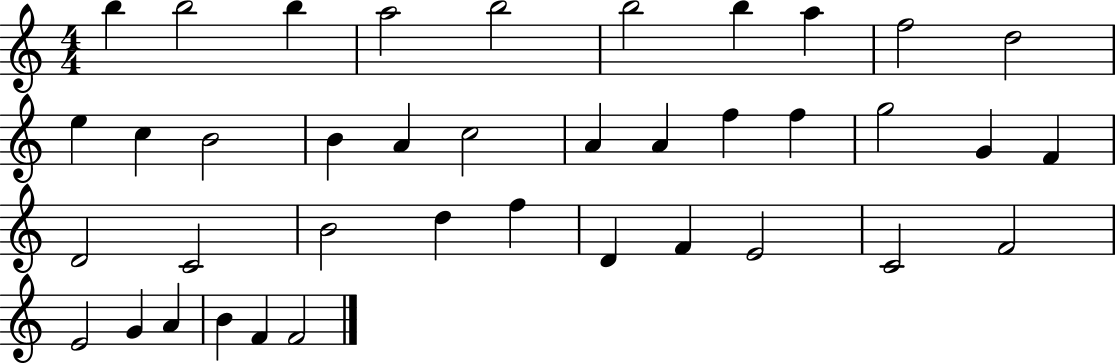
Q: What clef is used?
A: treble